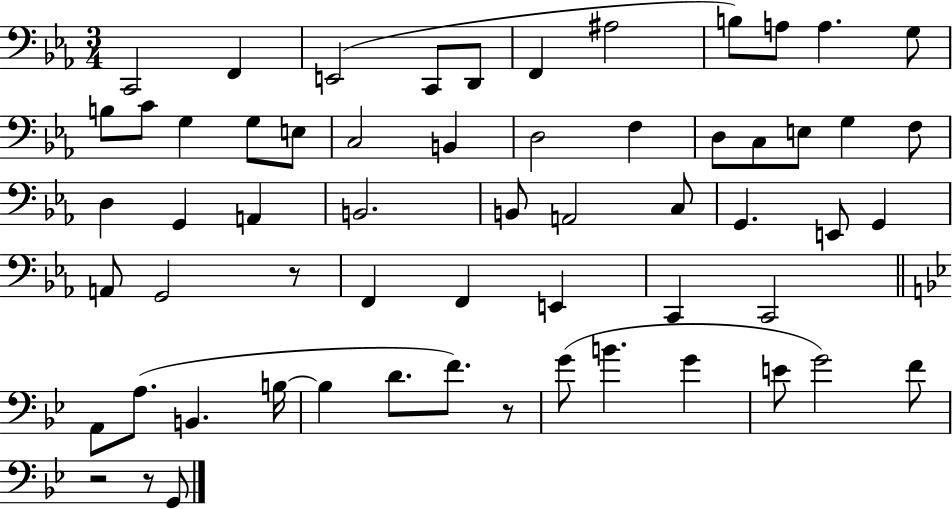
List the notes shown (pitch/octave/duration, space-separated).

C2/h F2/q E2/h C2/e D2/e F2/q A#3/h B3/e A3/e A3/q. G3/e B3/e C4/e G3/q G3/e E3/e C3/h B2/q D3/h F3/q D3/e C3/e E3/e G3/q F3/e D3/q G2/q A2/q B2/h. B2/e A2/h C3/e G2/q. E2/e G2/q A2/e G2/h R/e F2/q F2/q E2/q C2/q C2/h A2/e A3/e. B2/q. B3/s B3/q D4/e. F4/e. R/e G4/e B4/q. G4/q E4/e G4/h F4/e R/h R/e G2/e